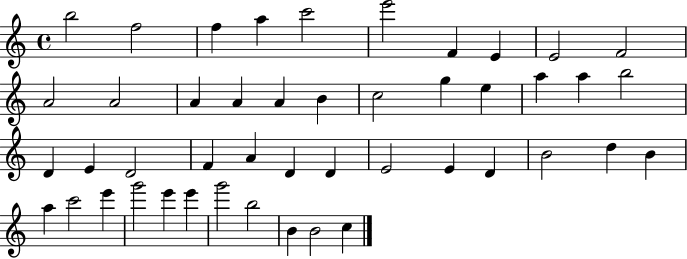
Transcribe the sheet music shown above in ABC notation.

X:1
T:
M:C
L:1/8
K:C
b4 f4 | f2 a2 c'4 | e'4 F2 E2 | E4 F4 |
A4 A4 | A2 A2 A2 B2 | c4 g2 e2 | a2 a2 b4 |
D2 E2 D4 | F2 A2 D2 D2 | E4 E2 D2 | B4 d2 B2 |
a2 c'4 e'2 | g'4 e'2 e'2 | g'4 b4 | B2 B4 c2 |]